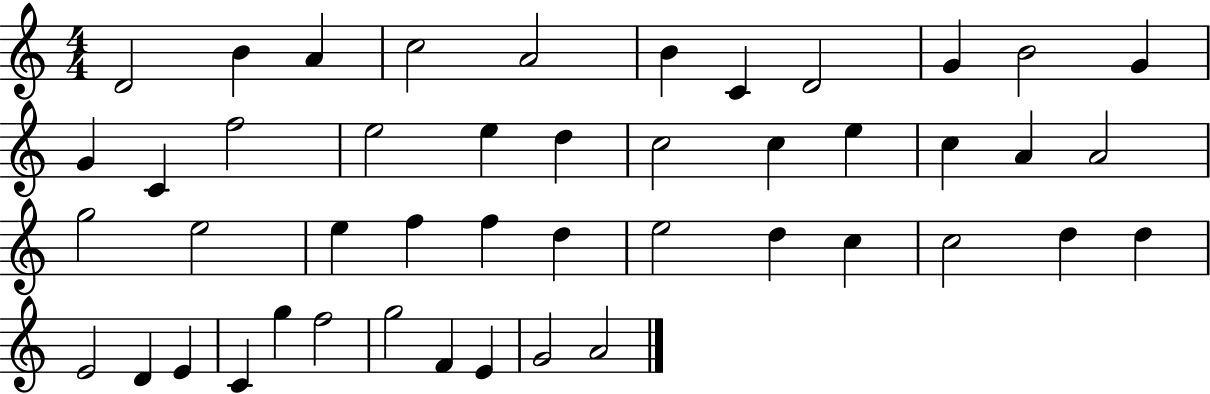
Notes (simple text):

D4/h B4/q A4/q C5/h A4/h B4/q C4/q D4/h G4/q B4/h G4/q G4/q C4/q F5/h E5/h E5/q D5/q C5/h C5/q E5/q C5/q A4/q A4/h G5/h E5/h E5/q F5/q F5/q D5/q E5/h D5/q C5/q C5/h D5/q D5/q E4/h D4/q E4/q C4/q G5/q F5/h G5/h F4/q E4/q G4/h A4/h